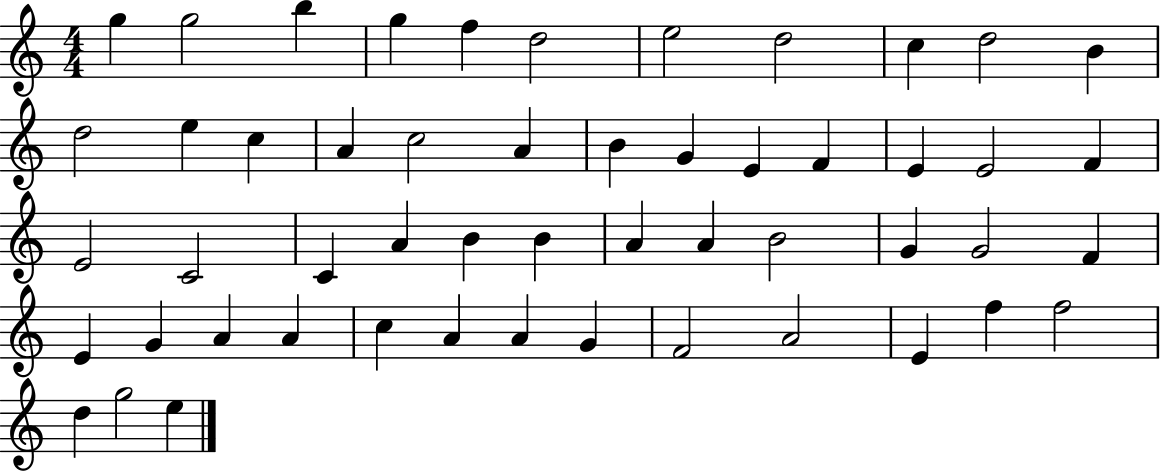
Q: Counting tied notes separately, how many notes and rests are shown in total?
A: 52